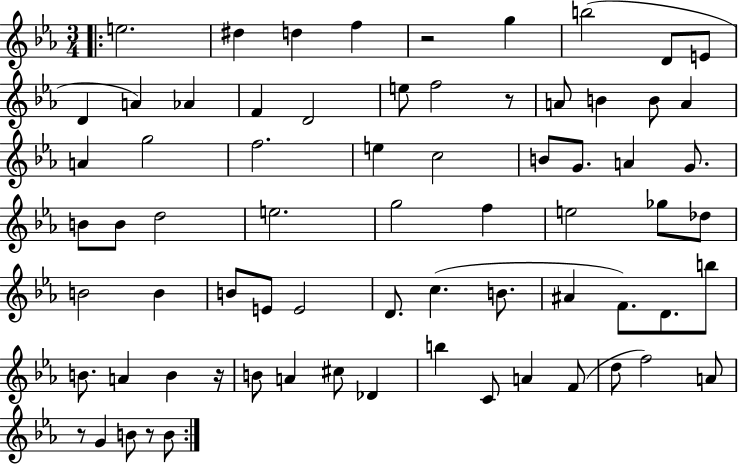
X:1
T:
M:3/4
L:1/8
K:Eb
|: =e6 | ^d2 =d2 f2 | z4 g2 | (=b4 D =E |
D2 =A2) _A2 | F2 D4 | =e f4 z | =A =B2 =B =A2 |
=A2 g4 | f6 | =e2 c4 | =B G3/2 =A2 G3/2 |
=B =B d4 | =e6 | g4 f2 | =e4 _g _d |
=B4 =B2 | =B =E =E4 | D3/2 (c3 =B3/2 | ^A2 F3/2) D3/2 =b |
=B3/2 =A2 =B2 z/2 | =B =A2 ^c _D2 | =b2 C =A2 (F | d f4) =A |
z G2 =B z =B :|